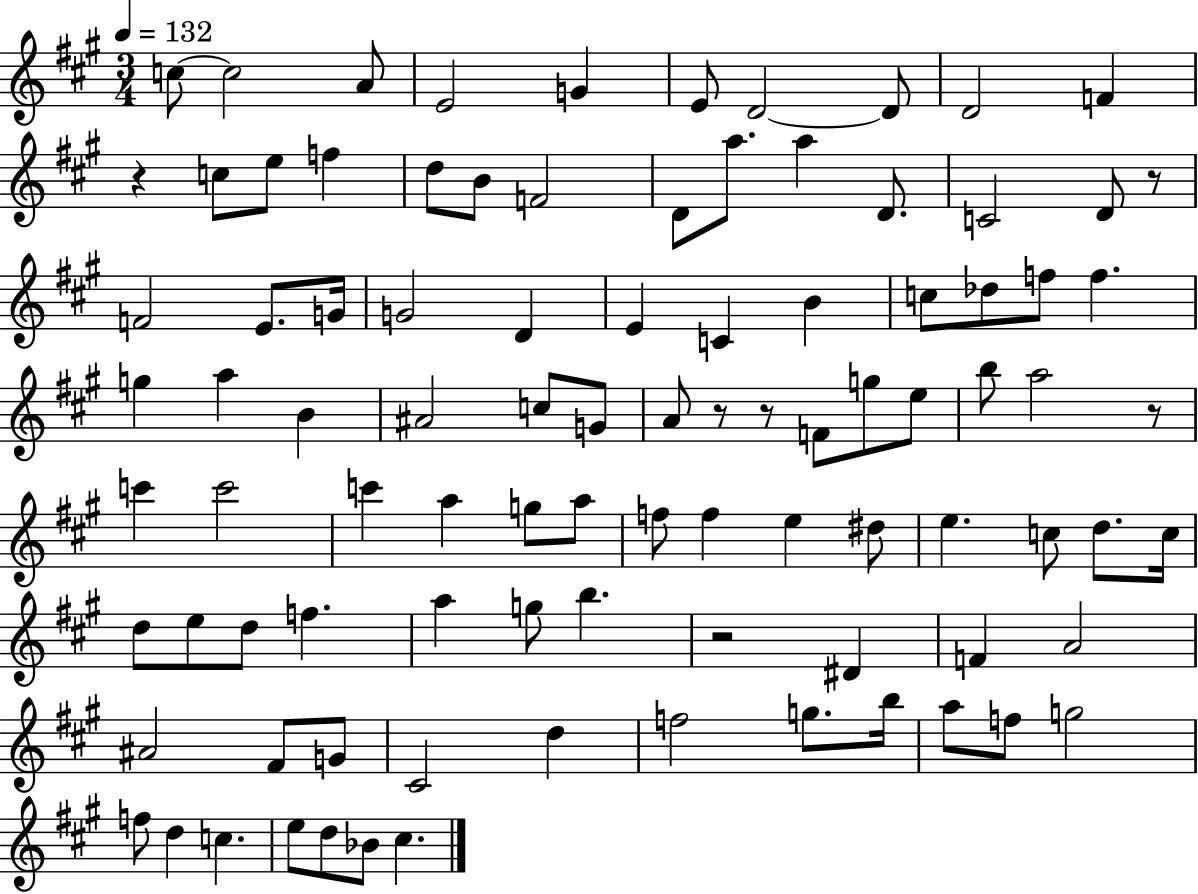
{
  \clef treble
  \numericTimeSignature
  \time 3/4
  \key a \major
  \tempo 4 = 132
  c''8~ c''2 a'8 | e'2 g'4 | e'8 d'2~ d'8 | d'2 f'4 | \break r4 c''8 e''8 f''4 | d''8 b'8 f'2 | d'8 a''8. a''4 d'8. | c'2 d'8 r8 | \break f'2 e'8. g'16 | g'2 d'4 | e'4 c'4 b'4 | c''8 des''8 f''8 f''4. | \break g''4 a''4 b'4 | ais'2 c''8 g'8 | a'8 r8 r8 f'8 g''8 e''8 | b''8 a''2 r8 | \break c'''4 c'''2 | c'''4 a''4 g''8 a''8 | f''8 f''4 e''4 dis''8 | e''4. c''8 d''8. c''16 | \break d''8 e''8 d''8 f''4. | a''4 g''8 b''4. | r2 dis'4 | f'4 a'2 | \break ais'2 fis'8 g'8 | cis'2 d''4 | f''2 g''8. b''16 | a''8 f''8 g''2 | \break f''8 d''4 c''4. | e''8 d''8 bes'8 cis''4. | \bar "|."
}